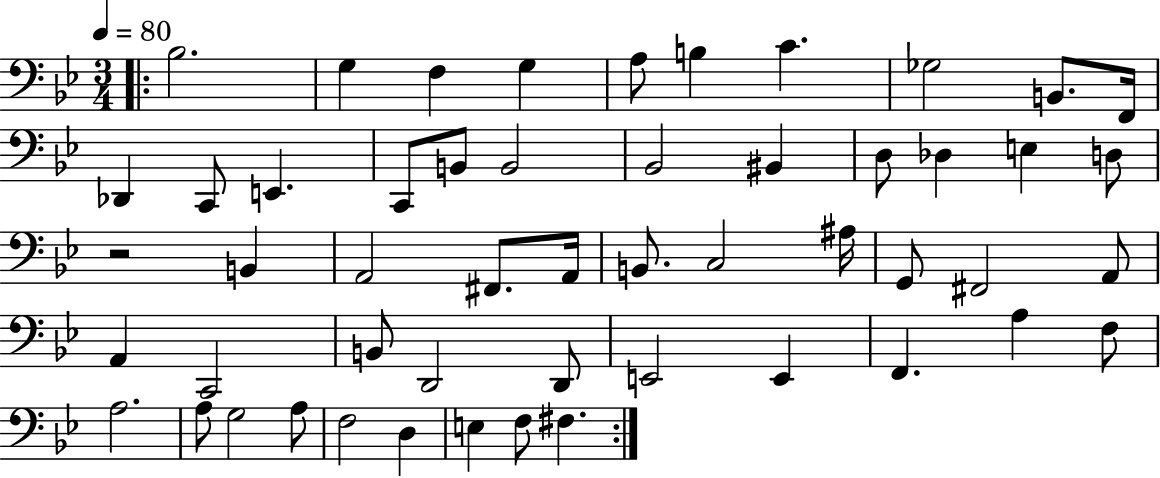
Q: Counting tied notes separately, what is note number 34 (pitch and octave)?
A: C2